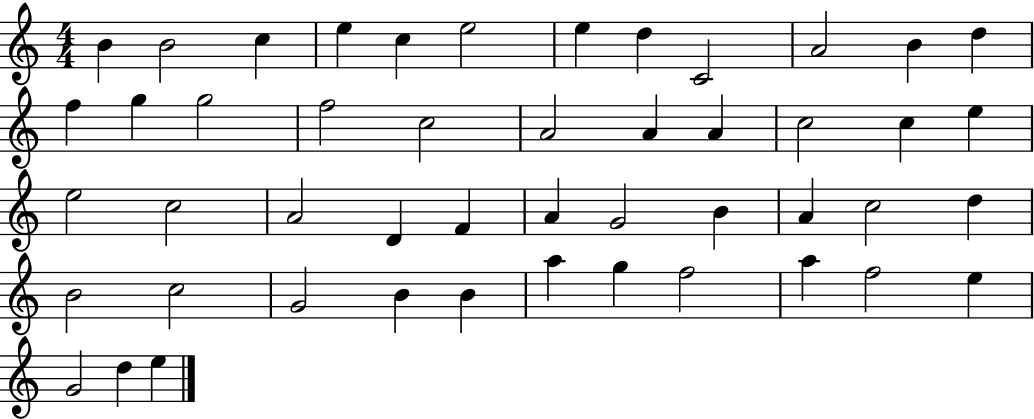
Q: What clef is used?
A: treble